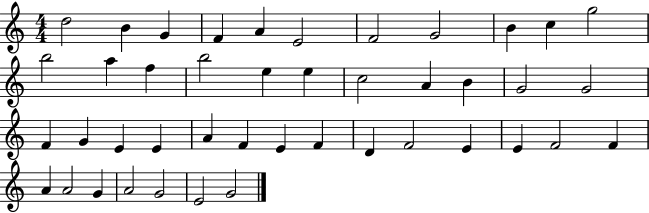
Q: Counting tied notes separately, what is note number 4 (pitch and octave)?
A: F4